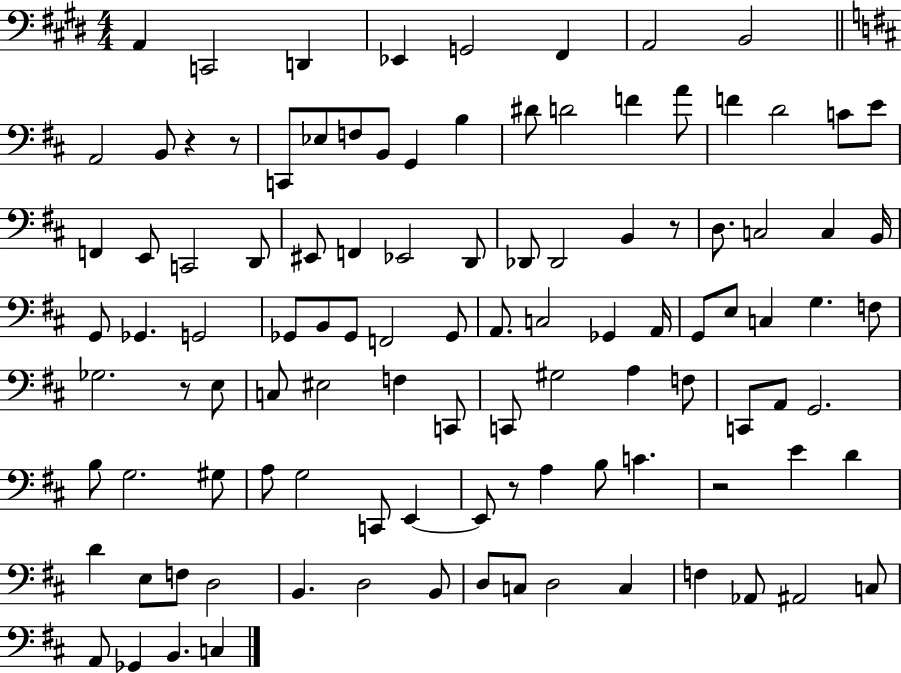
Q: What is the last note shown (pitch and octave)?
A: C3